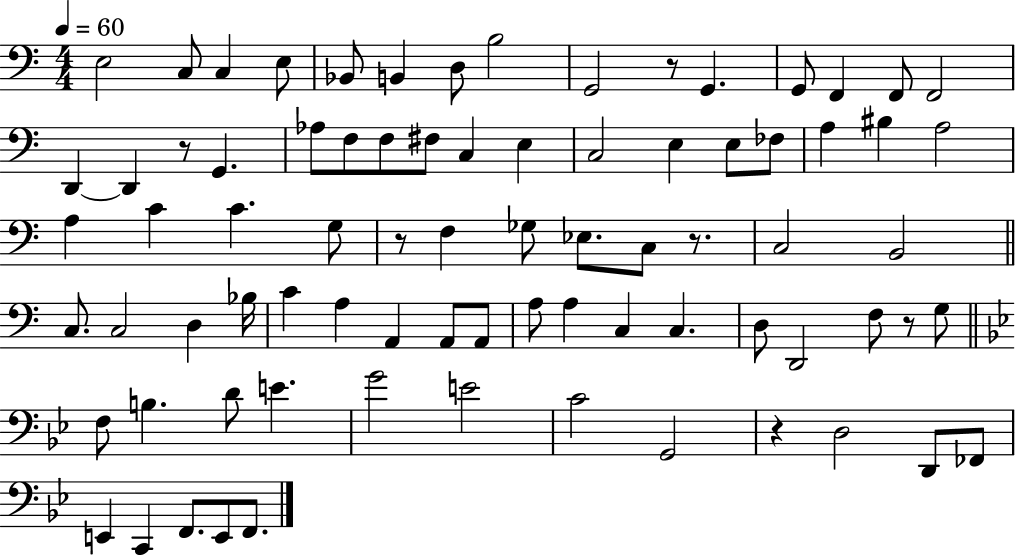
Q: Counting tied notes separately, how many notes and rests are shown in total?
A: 79